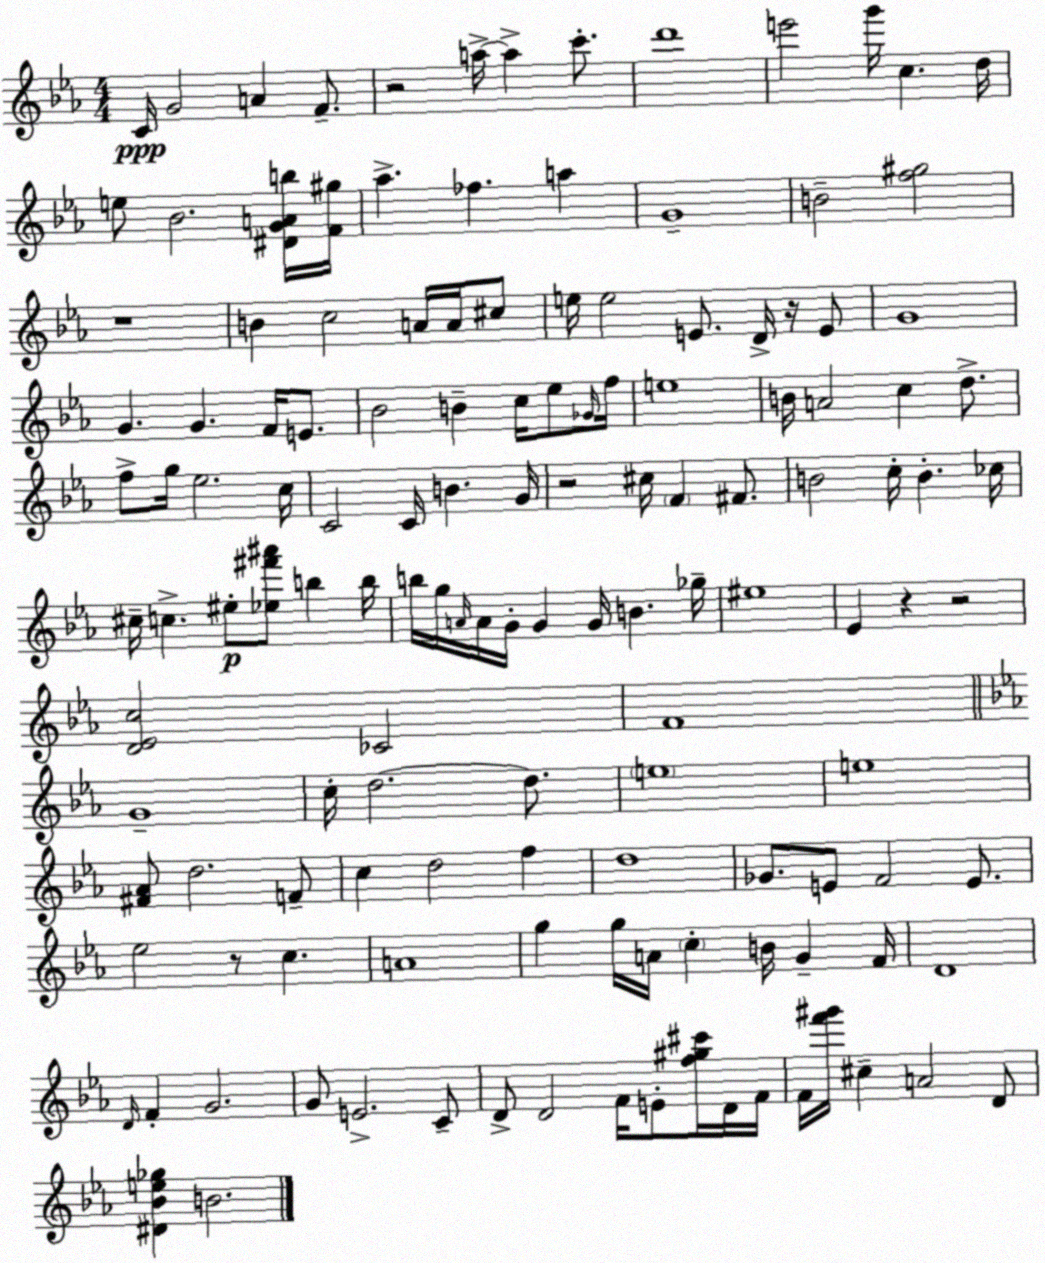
X:1
T:
M:4/4
L:1/8
K:Eb
!ppp!C/2 G4 =A2 !tenuto!F3/2 | z4 !accent!=a/2- !accent!=a2 .c'3/2 | d'8 | =e'4 g'/2 c3 d/2 |
=e B6 [^DG=A=b]/2 [F^g]/2 | !accent!a3 _f3 =a2 | !tenuto!G8 | !tenuto!=B4 [f^g]4 |
z8 | =B2 c4 =A/2 =A/2 ^c | =e/2 =e4 =E3/2 !accent!D/2 z/2 =E | G8 |
G3 G3 F/2 =E3/2 | B4 !tenuto!=B2 c/2 e {_G/2} f/2 | =e8 | =B/2 =A4 c2 !accent!d3/2 |
!accent!f g/2 e6 c/2 | C4 C/2 =B3 G/2 | z4 ^c/2 F2 ^F3/2 | =B4 .c/2 .=B3 _c/2 |
!tenuto!^c/2 !accent!=c3 !p!.^e [_e^f'^a'] =b2 =b/2 | =b/2 g/2 {=A/2} =A/2 .G/2 G2 G/2 =B3 !tenuto!_g/2 | ^e8 | E2 z2 z4 |
[DEc]4 _C4 | F8 ||
K:Eb
!tenuto!G8 | .c/2 d6- d3/2 | =e8 | =e8 |
[^FA] d6 !tenuto!=F | c2 d4 f2 | d8 | _G3/2 =E F4 =E3/2 |
e4 z c3 | =A8 | g2 g/2 =A/2 .c2 =B/2 !tenuto!G2 F/2 | D8 |
{D/2} .F2 G6 | G !accent!=E6 !tenuto!C | !accent!D D4 F/2 .=E [f^g^c']/2 D/2 F/2 | F/2 [f'^g']/2 !tenuto!^c2 =A4 D |
[^DB=e_g]2 =B6 |]